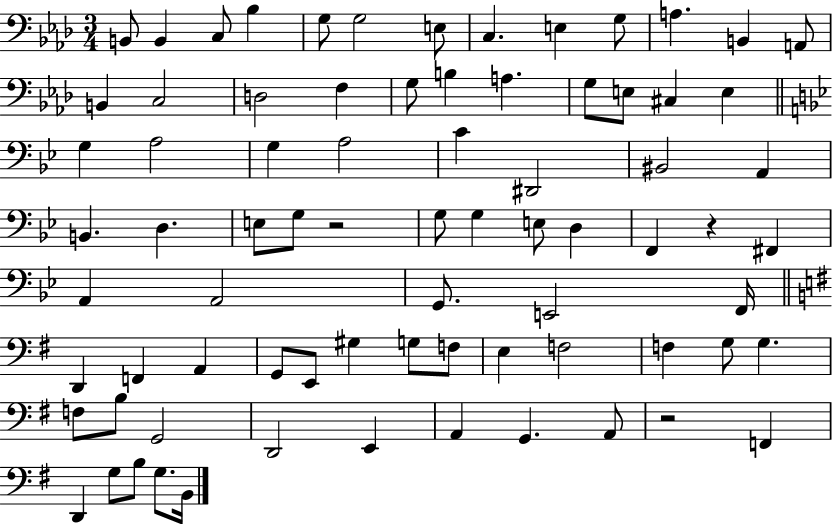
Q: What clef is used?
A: bass